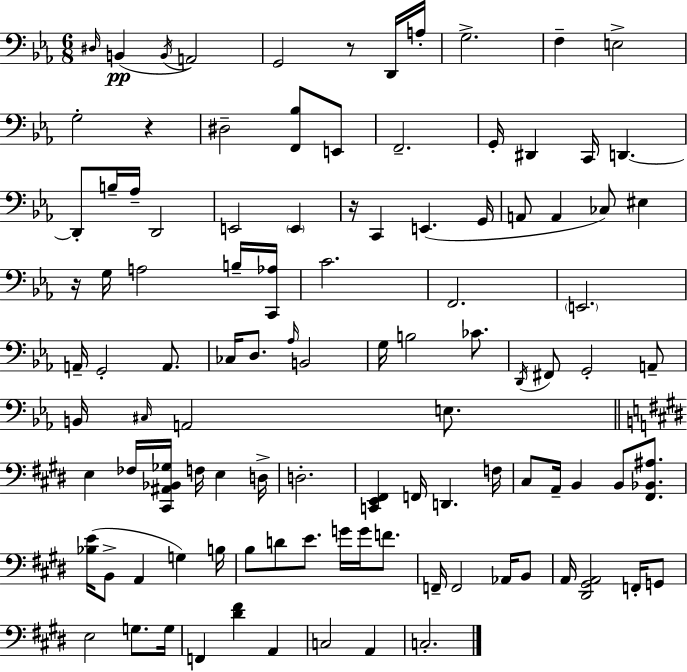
{D#3/s} B2/q {B2/s} A2/h G2/h R/e D2/s A3/s G3/h. F3/q E3/h G3/h R/q D#3/h [F2,Bb3]/e E2/e F2/h. G2/s D#2/q C2/s D2/q. D2/e B3/s Ab3/s D2/h E2/h E2/q R/s C2/q E2/q. G2/s A2/e A2/q Cb3/e E#3/q R/s G3/s A3/h B3/s [C2,Ab3]/s C4/h. F2/h. E2/h. A2/s G2/h A2/e. Cb3/s D3/e. {Ab3/s} B2/h G3/s B3/h Cb4/e. {D2/s} F#2/e G2/h A2/e B2/s {C#3/s} A2/h E3/e. E3/q Fb3/s [C#2,A#2,Bb2,Gb3]/s F3/s E3/q D3/s D3/h. [C2,E2,F#2]/q F2/s D2/q. F3/s C#3/e A2/s B2/q B2/e [F#2,Bb2,A#3]/e. [Bb3,E4]/s B2/e A2/q G3/q B3/s B3/e D4/e E4/e. G4/s G4/s F4/e. F2/s F2/h Ab2/s B2/e A2/s [D#2,G#2,A2]/h F2/s G2/e E3/h G3/e. G3/s F2/q [D#4,F#4]/q A2/q C3/h A2/q C3/h.